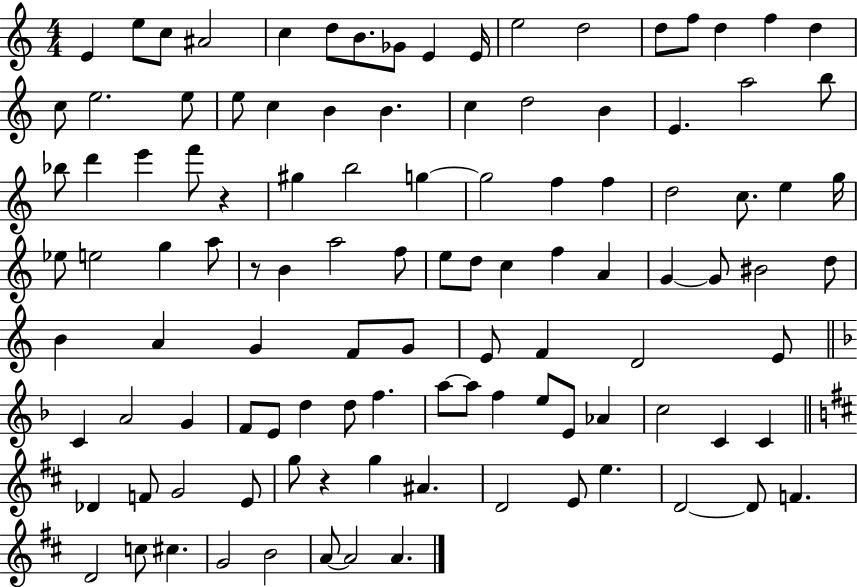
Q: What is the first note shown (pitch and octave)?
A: E4